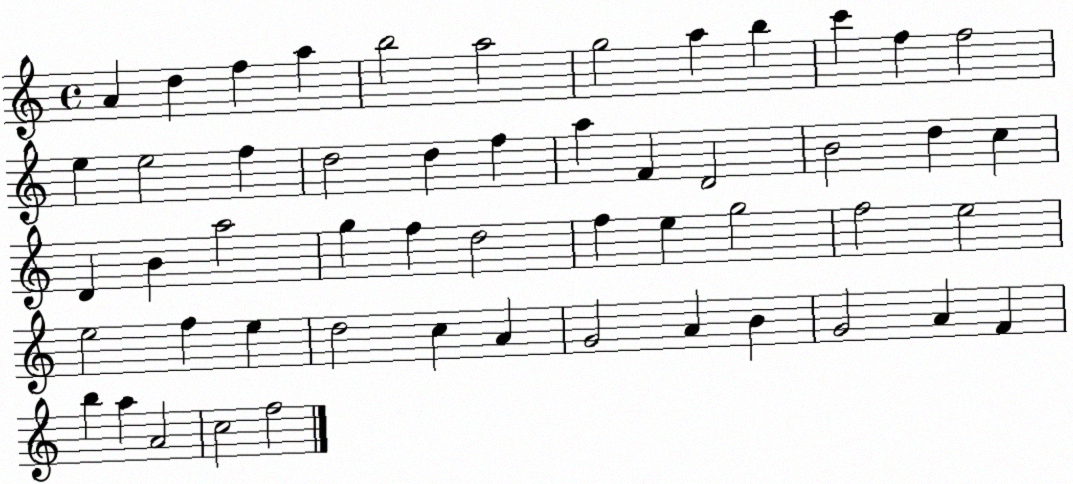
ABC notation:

X:1
T:
M:C
L:1/8
K:C
A2 d2 f2 a2 | b4 a4 | g4 a2 b2 | c'2 f2 f4 |
e2 e4 f2 | d4 d2 f2 | a2 F2 D4 | B4 d2 c2 |
D2 B2 a4 | g2 f2 d4 | f2 e2 g4 | f4 e4 |
e4 f2 e2 | d4 c2 A2 | G4 A2 B2 | G4 A2 F2 |
b2 a2 A4 | c4 f4 |]